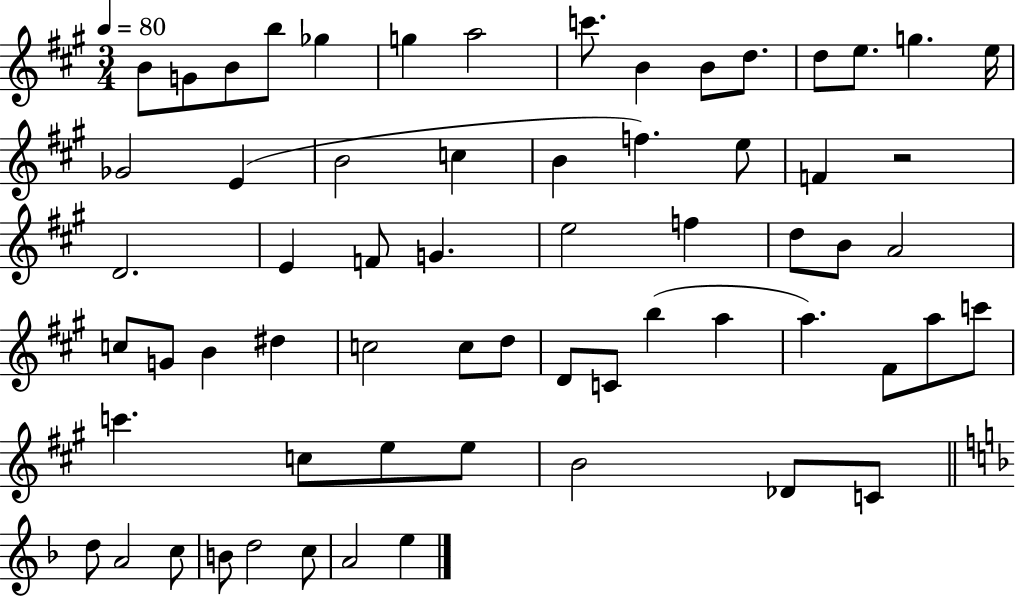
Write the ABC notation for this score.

X:1
T:
M:3/4
L:1/8
Q:1/4=80
K:A
B =G B b _g2 | =g2 a4 | =c'3/2 B2 B d3/2 | d e3/2 =g3 e/2 |
_G4 (E2 | B4 =c2 | B2 =f3) e | =F2 z4 |
D6 | E2 =F =G3 | e4 =f2 | d B A4 |
=c =G B2 ^d2 | =c4 =c d | D =C (b2 a2 | a3) F a =c' |
=c'3 =c e e | B4 _D =C ||
K:F
d A4 c | =B d4 c | A4 e2 |]